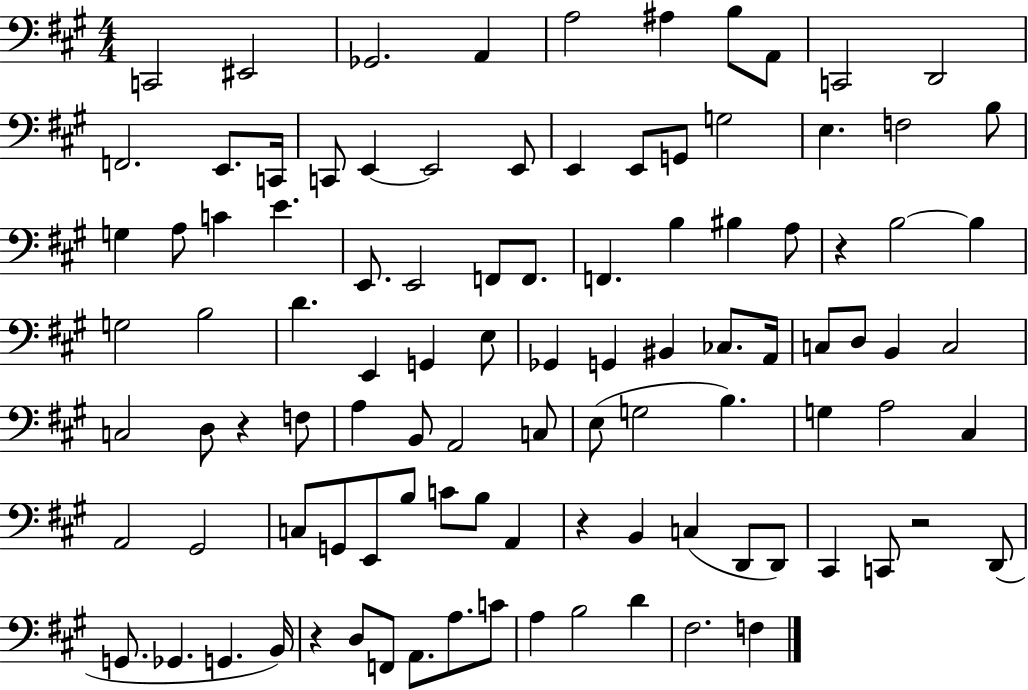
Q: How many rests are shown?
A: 5